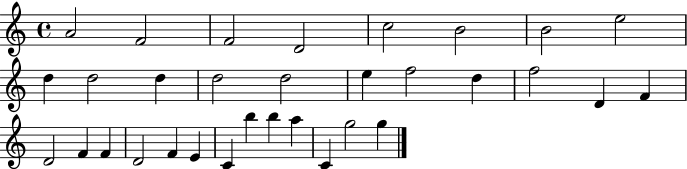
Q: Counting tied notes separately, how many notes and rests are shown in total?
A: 32